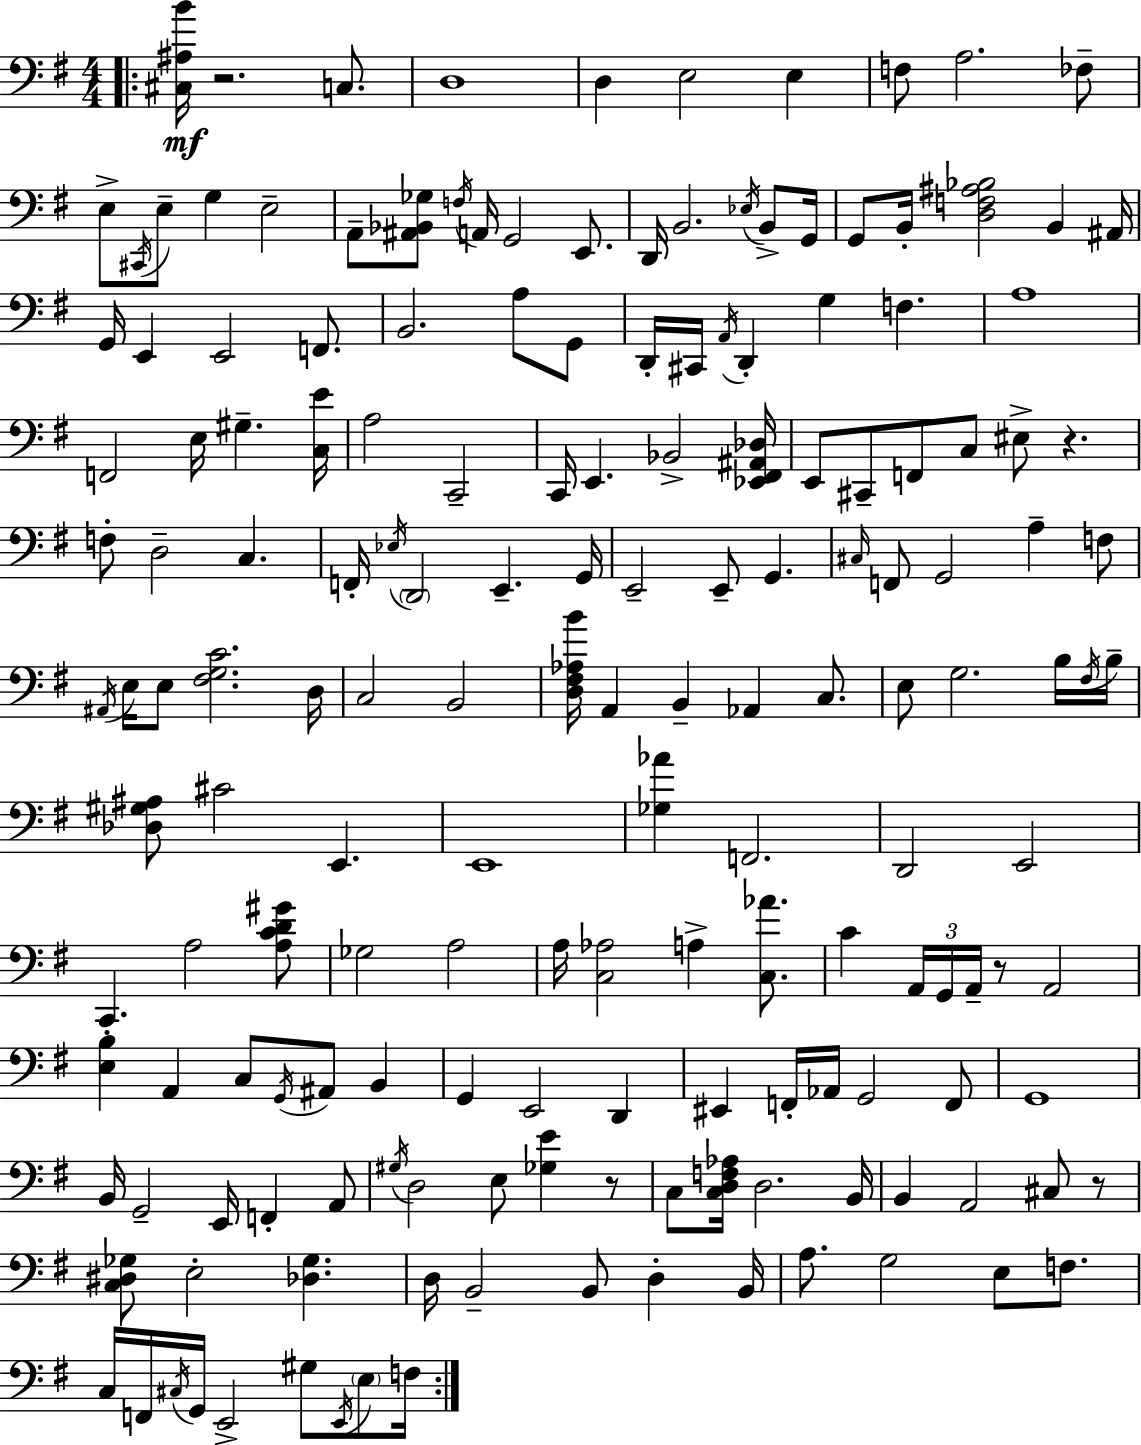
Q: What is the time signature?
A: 4/4